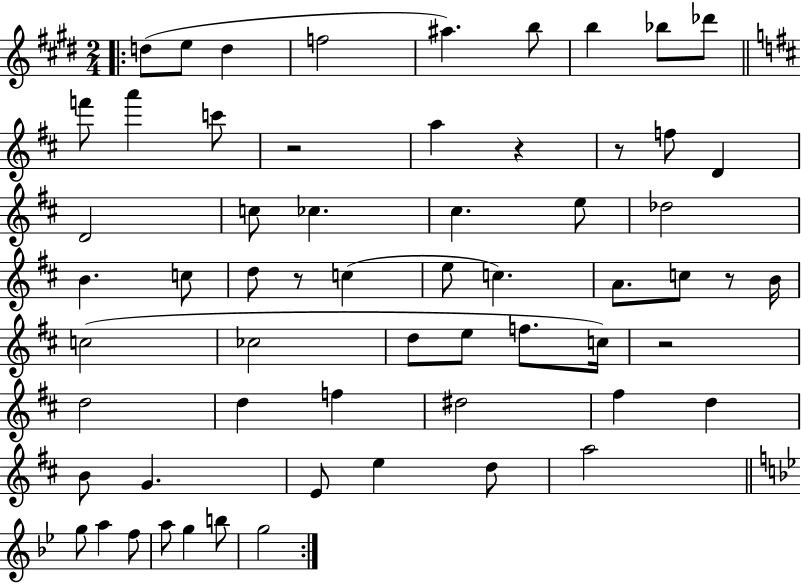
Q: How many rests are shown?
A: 6